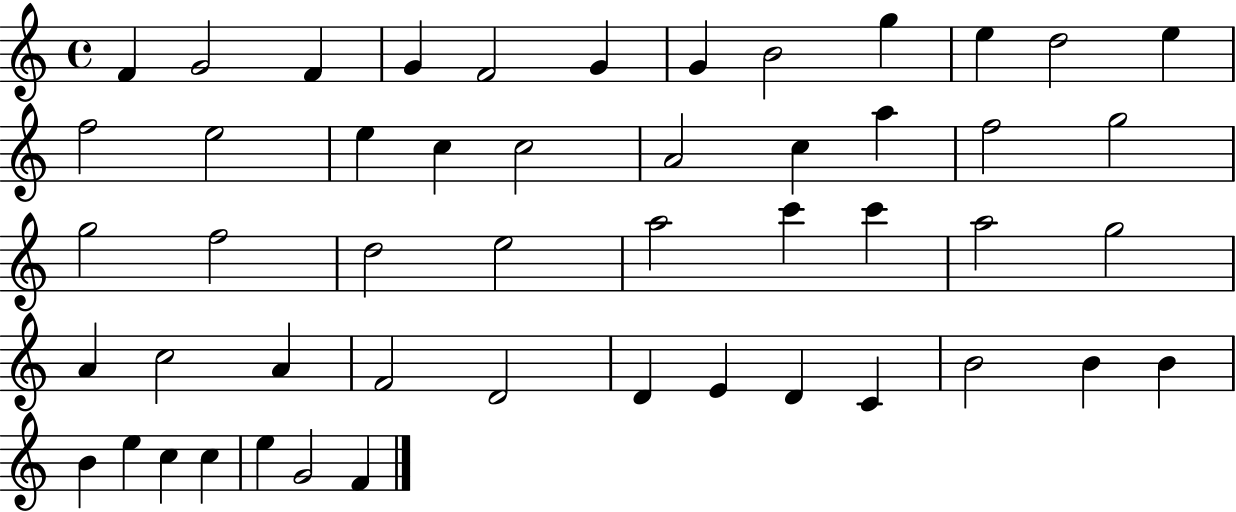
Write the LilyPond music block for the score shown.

{
  \clef treble
  \time 4/4
  \defaultTimeSignature
  \key c \major
  f'4 g'2 f'4 | g'4 f'2 g'4 | g'4 b'2 g''4 | e''4 d''2 e''4 | \break f''2 e''2 | e''4 c''4 c''2 | a'2 c''4 a''4 | f''2 g''2 | \break g''2 f''2 | d''2 e''2 | a''2 c'''4 c'''4 | a''2 g''2 | \break a'4 c''2 a'4 | f'2 d'2 | d'4 e'4 d'4 c'4 | b'2 b'4 b'4 | \break b'4 e''4 c''4 c''4 | e''4 g'2 f'4 | \bar "|."
}